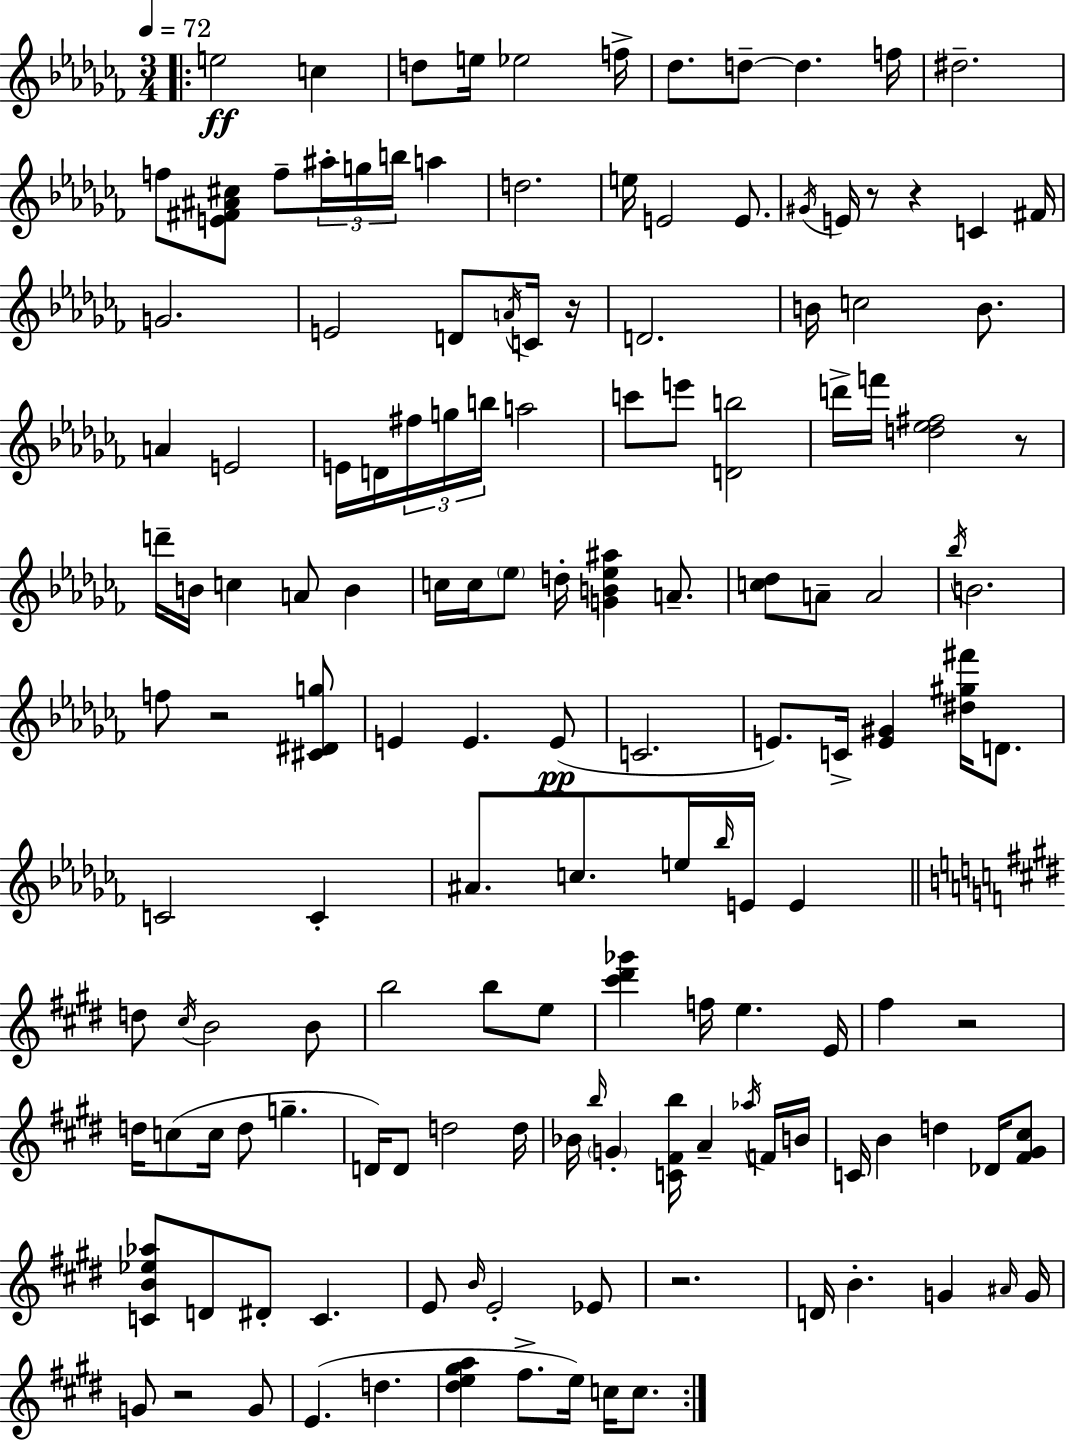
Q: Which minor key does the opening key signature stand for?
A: Ab minor